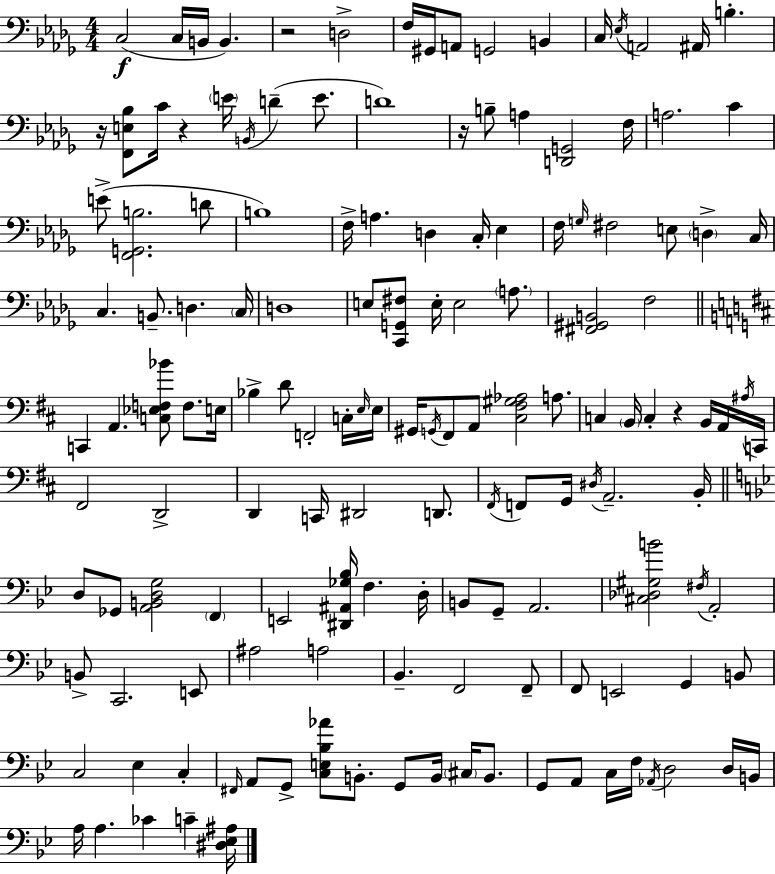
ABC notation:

X:1
T:
M:4/4
L:1/8
K:Bbm clef=bass
(!f!C,4 C,/2 =B,,/2 =B,,3) | z4 !accent!=D,4 | F,/2 ^G,,/2 =A,, =G,,4 =B,,2 | C,/2 {/E,/2} =A,,4 ^A,,/2 .=B,3 |
z/2 [F,,=E,B,] C/2 z2 =E/2 {/=B,,/2} (!tenuto!=D2 =E3/2 | =D8) | z/2 !tenuto!=B, =A,2 [=D,,=G,,]4 F,/2 | =A,6 C2 |
(!accent!=E [F,,=G,,=B,]6 =D | =B,8) | !accent!F,/2 =A,3 =D,2 .C,/2 E,2 | F,/2 {=G,/2} ^F,4 =E, !accent!=D,2 C,/2 |
C,3 !tenuto!=B,,3/2 =D,3 C,/2 | =D,8 | =E, [C,,=G,,^F,] .=E,/2 =E,4 =A,3/2 | [^F,,^G,,=B,,]4 =F,4 ||
K:D clef=bass
=C,,2 A,,3 [=C,_E,=F,_B] =F,3/2 =E,/2 | !accent!_B,2 D .=F,,4 .=C,/2 {E,/2} E,/2 | ^G,,/2 {/=G,,/2} F,, A,, [C,F,^G,_A,]4 =A,3/2 | =C,2 B,,/2 .=C,2 z2 B,,/2 A,,/2 {/^A,/2} =C,,/2 |
F,,4 !accent!D,,4 | D,,2 =C,,/2 ^D,,4 =D,,3/2 | {/F,,/2} =F,, G,,/2 {/^D,/2} !tenuto!A,,6 .B,,/2 ||
K:Bb clef=bass
D, _G,, [A,,=B,,D,=G,]4 F,,2 | =E,,4 [^D,,^A,,_G,B,]/2 F,3 .=D,/2 | =B,, !tenuto!G,, A,,6 | [^C,_D,^G,=B]4 {/^F,/2} .A,,4 |
!accent!=B,, C,,6 =E,, | ^A,4 =A,4 | !tenuto!B,,3 F,,4 !tenuto!F,, | F,, =E,,4 G,,2 =B,, |
C,4 E,2 .C,2 | {^F,,/2} A,, !accent!G,, [C,=E,B,_A] .=B,,3/2 G,, =B,,/2 ^C,/2 =B,,3/2 | G,, A,, C,/2 F,/2 {/_A,,/2} D,4 D,/2 =B,,/2 | A,/2 A,3 _C2 !tenuto!=C2 [^D,E,^A,]/2 |]